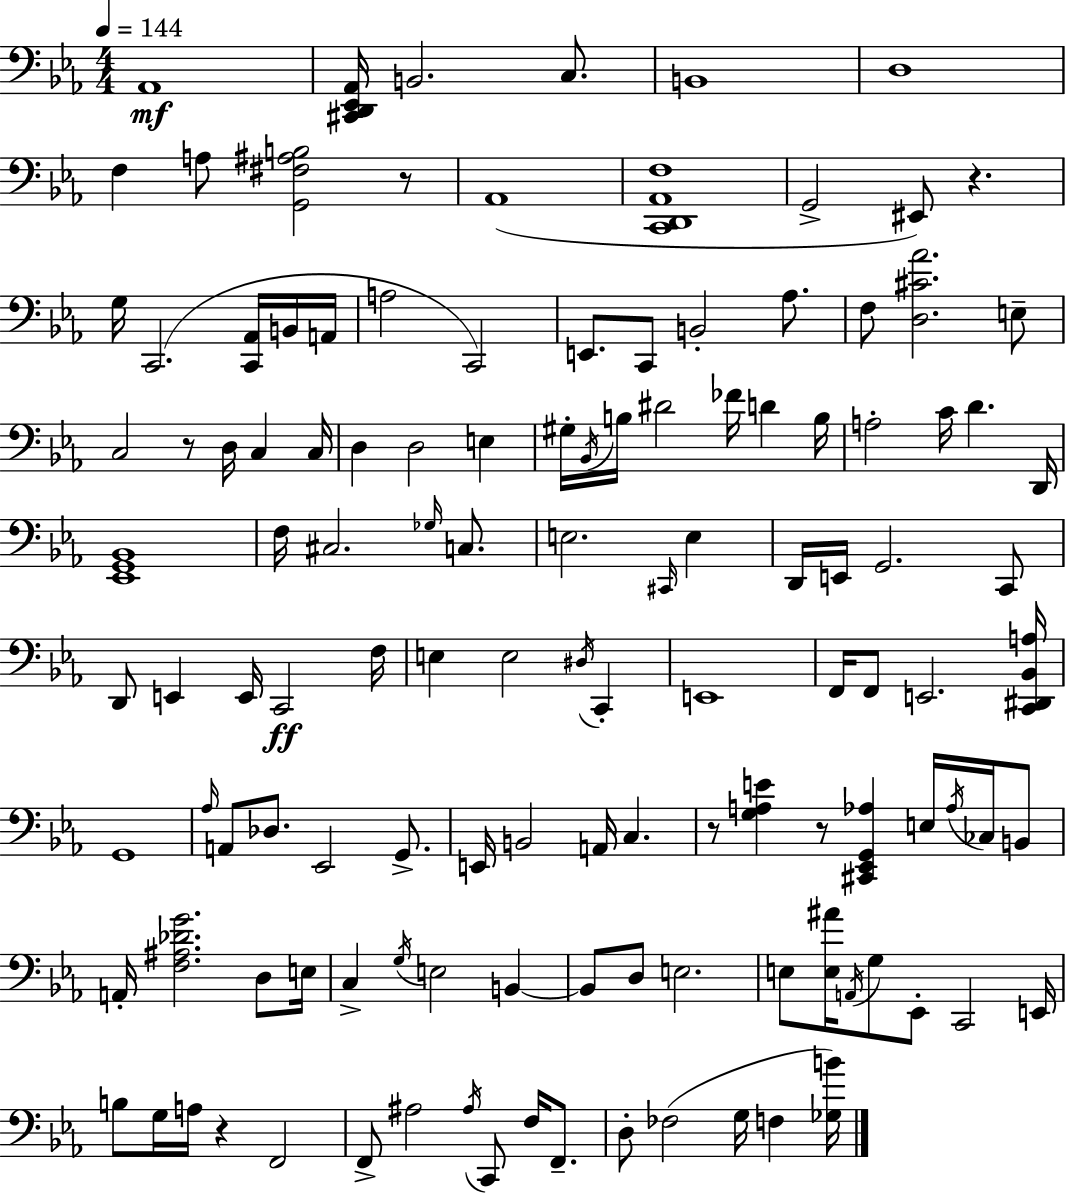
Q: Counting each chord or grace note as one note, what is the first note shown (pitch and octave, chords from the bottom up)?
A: Ab2